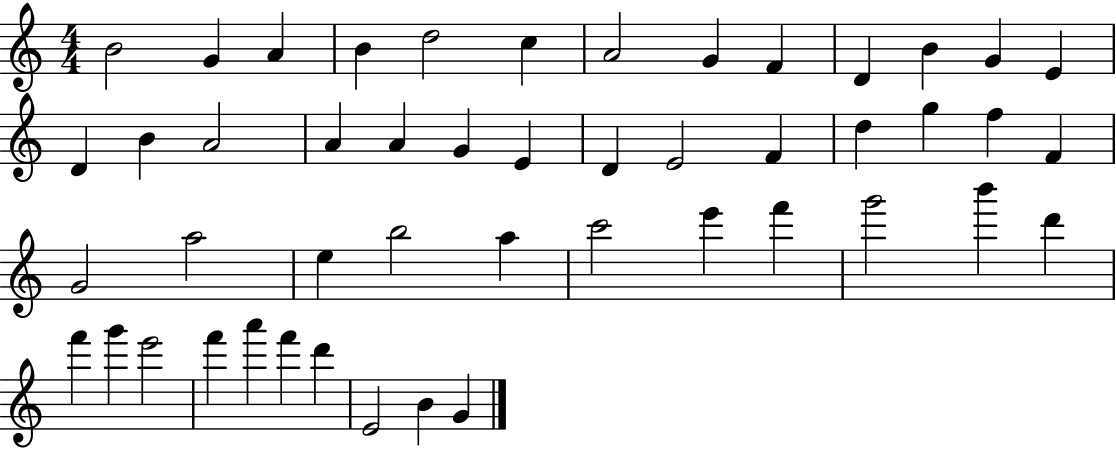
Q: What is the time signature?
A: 4/4